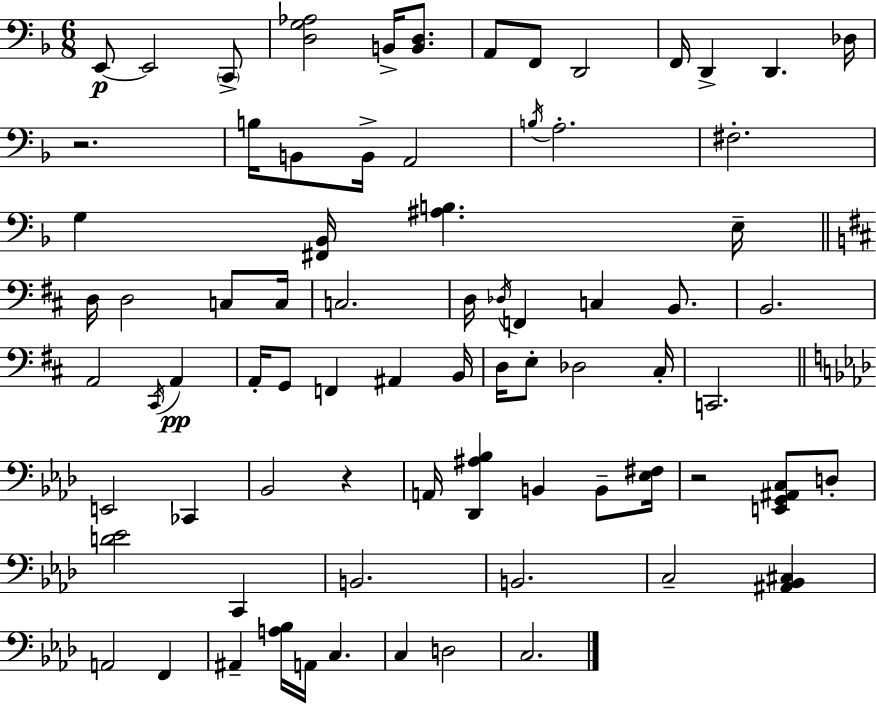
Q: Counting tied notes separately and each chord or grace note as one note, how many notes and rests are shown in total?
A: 76